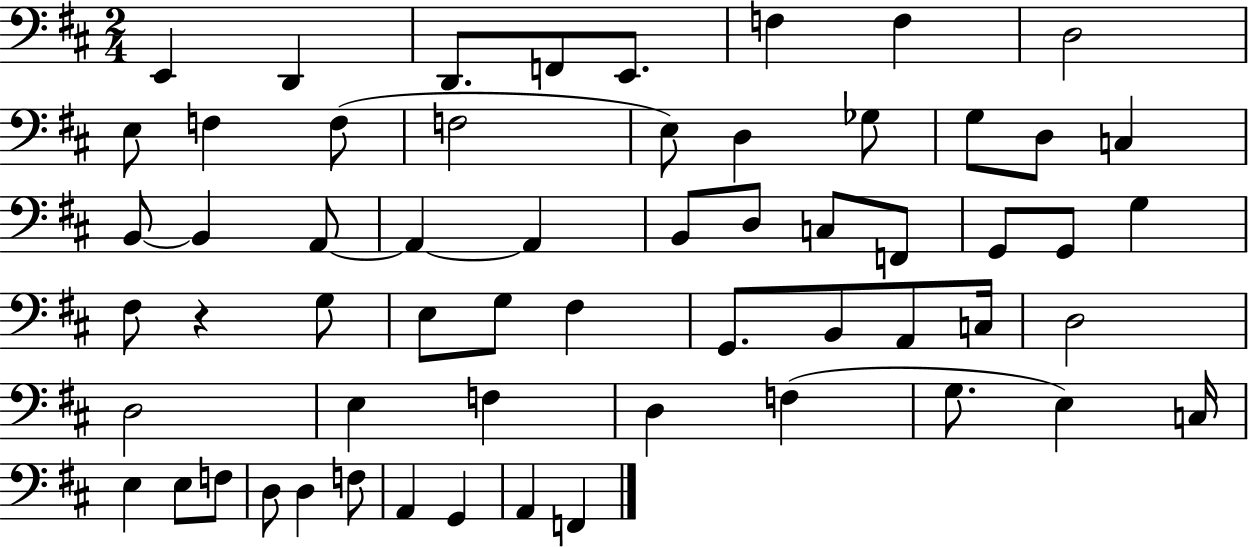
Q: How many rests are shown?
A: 1